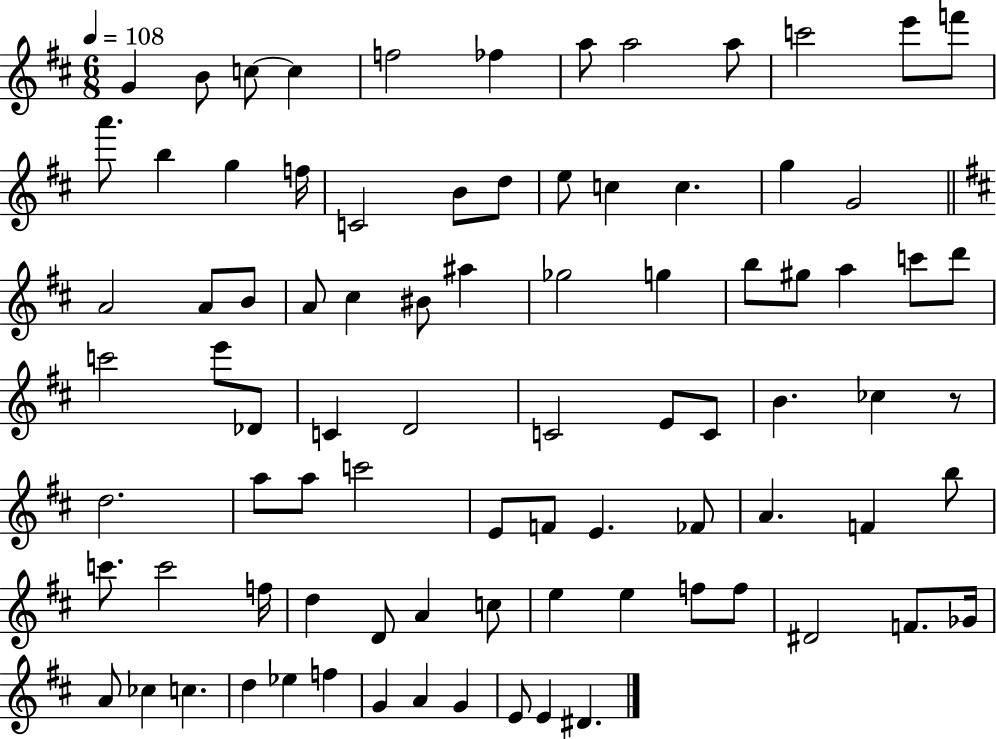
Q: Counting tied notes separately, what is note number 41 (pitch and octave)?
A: Db4